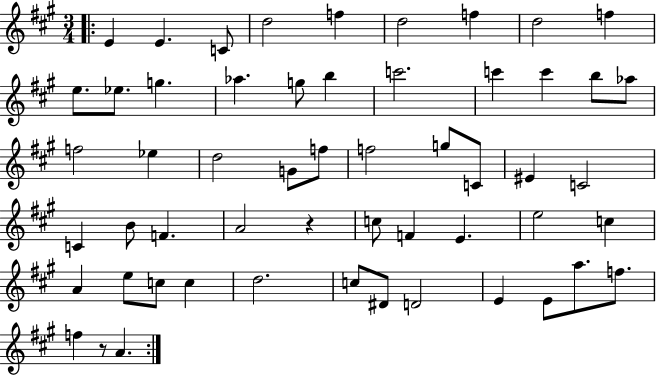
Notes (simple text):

E4/q E4/q. C4/e D5/h F5/q D5/h F5/q D5/h F5/q E5/e. Eb5/e. G5/q. Ab5/q. G5/e B5/q C6/h. C6/q C6/q B5/e Ab5/e F5/h Eb5/q D5/h G4/e F5/e F5/h G5/e C4/e E#4/q C4/h C4/q B4/e F4/q. A4/h R/q C5/e F4/q E4/q. E5/h C5/q A4/q E5/e C5/e C5/q D5/h. C5/e D#4/e D4/h E4/q E4/e A5/e. F5/e. F5/q R/e A4/q.